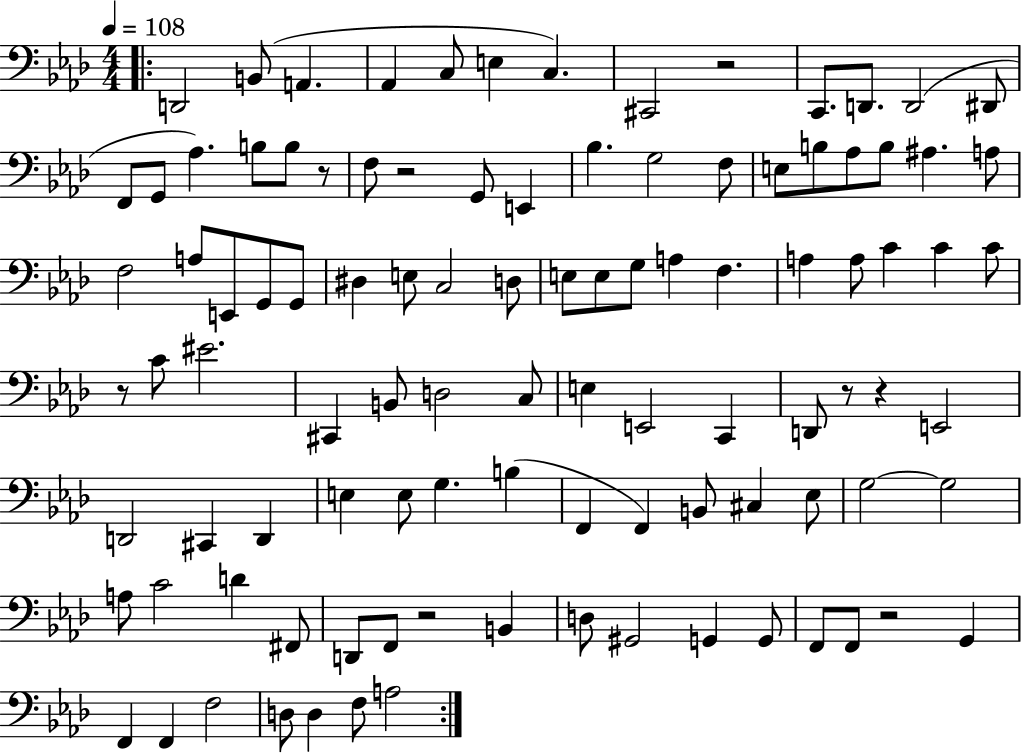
D2/h B2/e A2/q. Ab2/q C3/e E3/q C3/q. C#2/h R/h C2/e. D2/e. D2/h D#2/e F2/e G2/e Ab3/q. B3/e B3/e R/e F3/e R/h G2/e E2/q Bb3/q. G3/h F3/e E3/e B3/e Ab3/e B3/e A#3/q. A3/e F3/h A3/e E2/e G2/e G2/e D#3/q E3/e C3/h D3/e E3/e E3/e G3/e A3/q F3/q. A3/q A3/e C4/q C4/q C4/e R/e C4/e E#4/h. C#2/q B2/e D3/h C3/e E3/q E2/h C2/q D2/e R/e R/q E2/h D2/h C#2/q D2/q E3/q E3/e G3/q. B3/q F2/q F2/q B2/e C#3/q Eb3/e G3/h G3/h A3/e C4/h D4/q F#2/e D2/e F2/e R/h B2/q D3/e G#2/h G2/q G2/e F2/e F2/e R/h G2/q F2/q F2/q F3/h D3/e D3/q F3/e A3/h